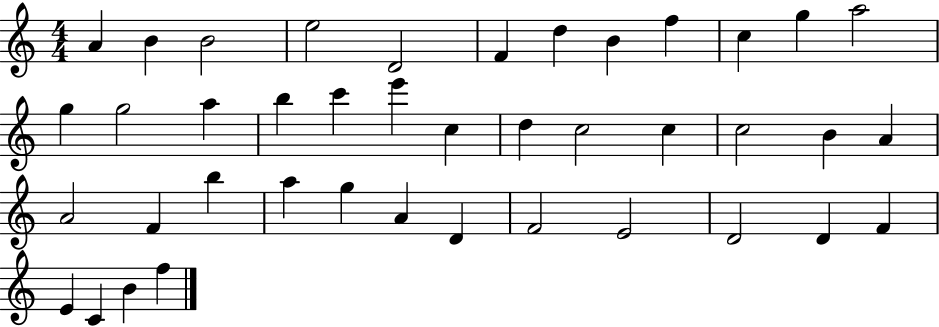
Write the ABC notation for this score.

X:1
T:
M:4/4
L:1/8
K:C
A2 B2 B4 | e4 D4 | F2 d2 B2 f2 | c2 g2 a4 |
g2 g4 a2 | b2 c'2 e'2 c2 | d2 c4 c2 | c4 B2 A2 |
A4 F2 b2 | a2 g2 A2 D2 | F4 E4 | D4 D2 F2 |
E2 C2 B2 f2 |]